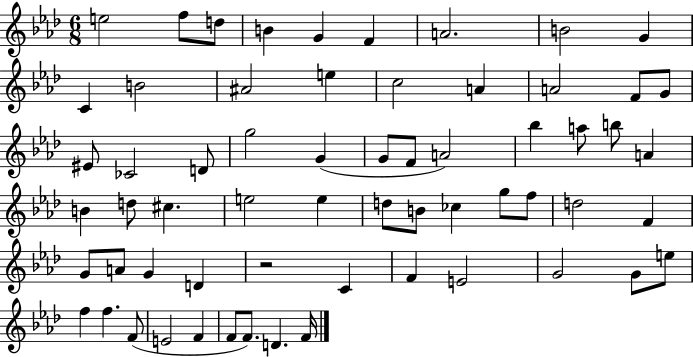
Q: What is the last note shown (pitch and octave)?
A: F4